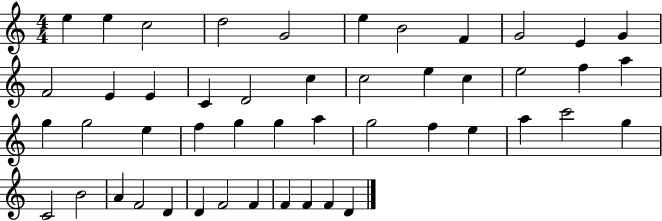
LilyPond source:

{
  \clef treble
  \numericTimeSignature
  \time 4/4
  \key c \major
  e''4 e''4 c''2 | d''2 g'2 | e''4 b'2 f'4 | g'2 e'4 g'4 | \break f'2 e'4 e'4 | c'4 d'2 c''4 | c''2 e''4 c''4 | e''2 f''4 a''4 | \break g''4 g''2 e''4 | f''4 g''4 g''4 a''4 | g''2 f''4 e''4 | a''4 c'''2 g''4 | \break c'2 b'2 | a'4 f'2 d'4 | d'4 f'2 f'4 | f'4 f'4 f'4 d'4 | \break \bar "|."
}